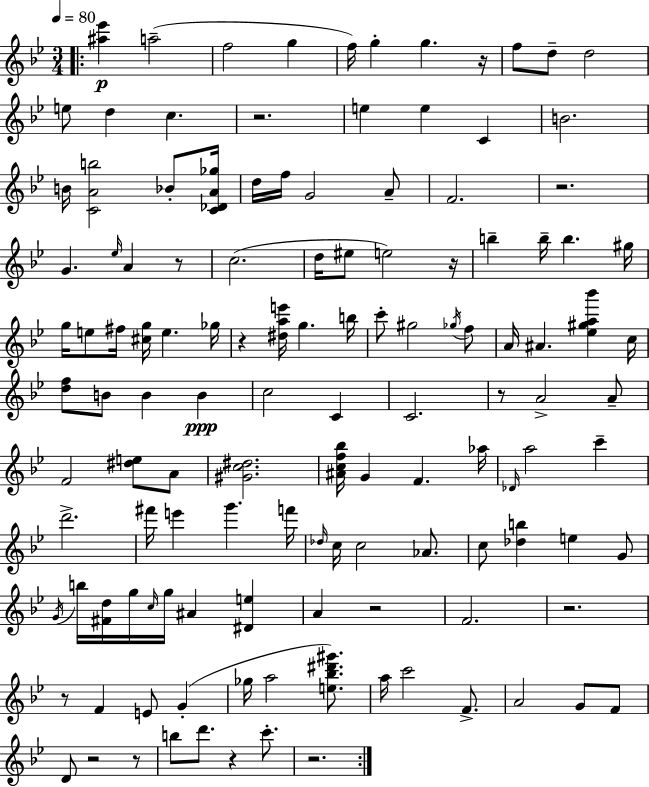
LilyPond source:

{
  \clef treble
  \numericTimeSignature
  \time 3/4
  \key g \minor
  \tempo 4 = 80
  \repeat volta 2 { \bar ".|:" <ais'' ees'''>4\p a''2--( | f''2 g''4 | f''16) g''4-. g''4. r16 | f''8 d''8-- d''2 | \break e''8 d''4 c''4. | r2. | e''4 e''4 c'4 | b'2. | \break b'16 <c' a' b''>2 bes'8-. <c' des' a' ges''>16 | d''16 f''16 g'2 a'8-- | f'2. | r2. | \break g'4. \grace { ees''16 } a'4 r8 | c''2.( | d''16 eis''8 e''2) r16 | b''4-- b''16-- b''4. gis''16 | \break g''16 e''8 fis''16 <cis'' g''>16 e''4. ges''16 | r4 <dis'' a'' e'''>16 g''4. b''16 | c'''8-. gis''2 \acciaccatura { ges''16 } f''8 | a'16 ais'4. <ees'' gis'' a'' bes'''>4 c''16 | \break <d'' f''>8 b'8 b'4 b'4\ppp | c''2 c'4 | c'2. | r8 a'2-> a'8-- | \break f'2 <dis'' e''>8 a'8 | <gis' c'' dis''>2. | <ais' c'' f'' bes''>16 g'4 f'4. aes''16 | \grace { des'16 } a''2 c'''4-- | \break d'''2.-> | fis'''16 e'''4 g'''4. f'''16 | \grace { des''16 } c''16 c''2 aes'8. | c''8 <des'' b''>4 e''4 g'8 | \break \acciaccatura { g'16 } b''16 <fis' d''>16 g''16 \grace { c''16 } g''16 ais'4 <dis' e''>4 | a'4 r2 | f'2. | r2. | \break r8 f'4 e'8 g'4-.( | ges''16 a''2 <e'' bes'' dis''' gis'''>8.) | a''16 c'''2 f'8.-> | a'2 g'8 f'8 | \break d'8 r2 r8 | b''8 d'''8. r4 c'''8.-. | r2. | }
}